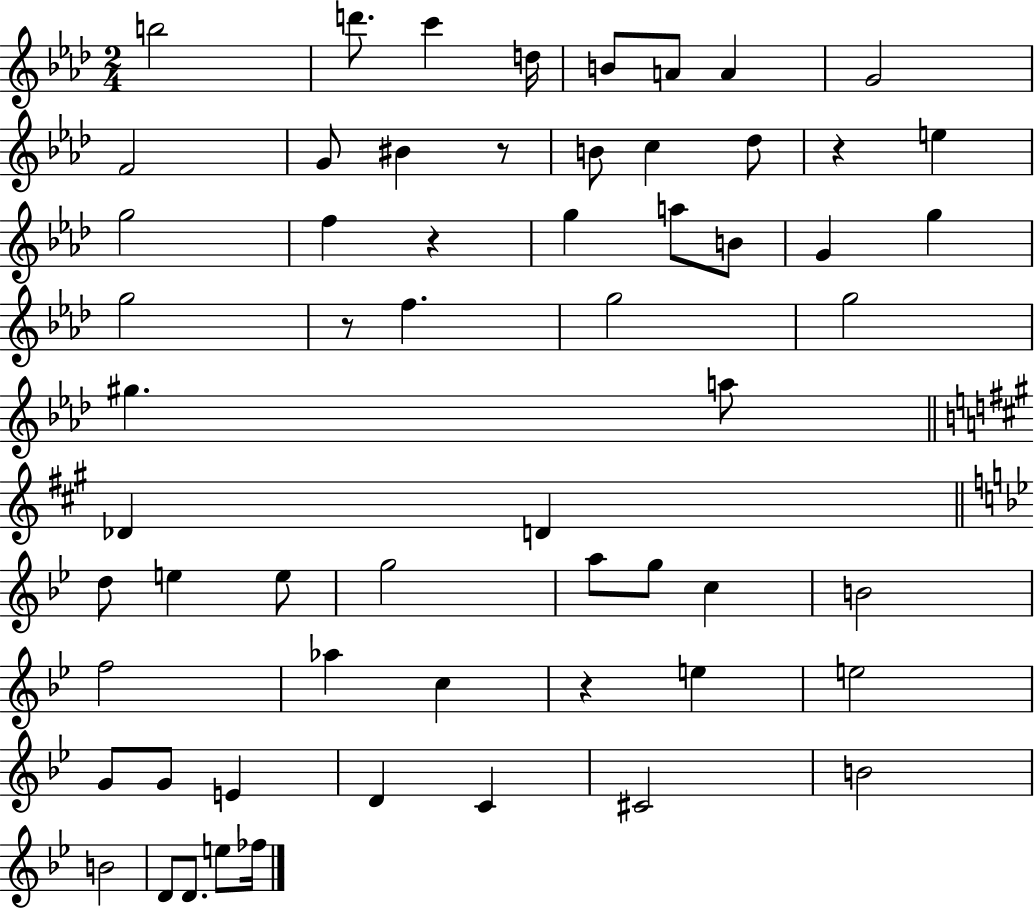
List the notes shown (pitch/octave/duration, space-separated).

B5/h D6/e. C6/q D5/s B4/e A4/e A4/q G4/h F4/h G4/e B#4/q R/e B4/e C5/q Db5/e R/q E5/q G5/h F5/q R/q G5/q A5/e B4/e G4/q G5/q G5/h R/e F5/q. G5/h G5/h G#5/q. A5/e Db4/q D4/q D5/e E5/q E5/e G5/h A5/e G5/e C5/q B4/h F5/h Ab5/q C5/q R/q E5/q E5/h G4/e G4/e E4/q D4/q C4/q C#4/h B4/h B4/h D4/e D4/e. E5/e Fb5/s